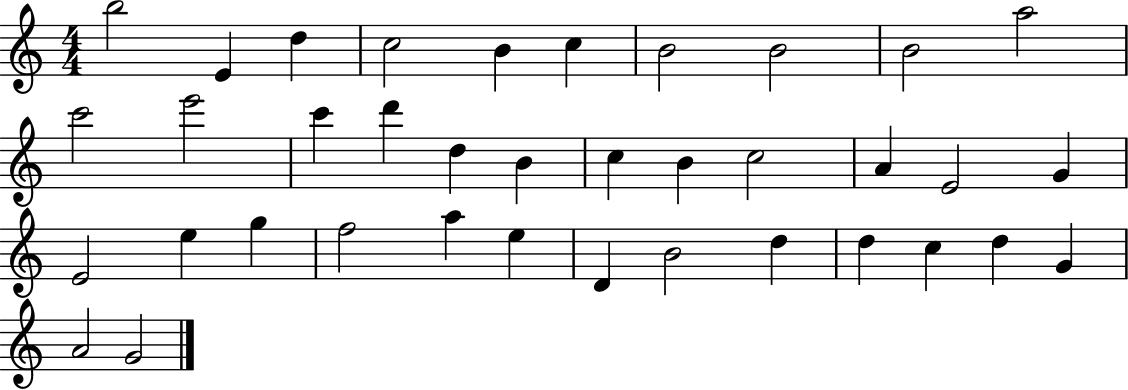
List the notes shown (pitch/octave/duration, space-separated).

B5/h E4/q D5/q C5/h B4/q C5/q B4/h B4/h B4/h A5/h C6/h E6/h C6/q D6/q D5/q B4/q C5/q B4/q C5/h A4/q E4/h G4/q E4/h E5/q G5/q F5/h A5/q E5/q D4/q B4/h D5/q D5/q C5/q D5/q G4/q A4/h G4/h